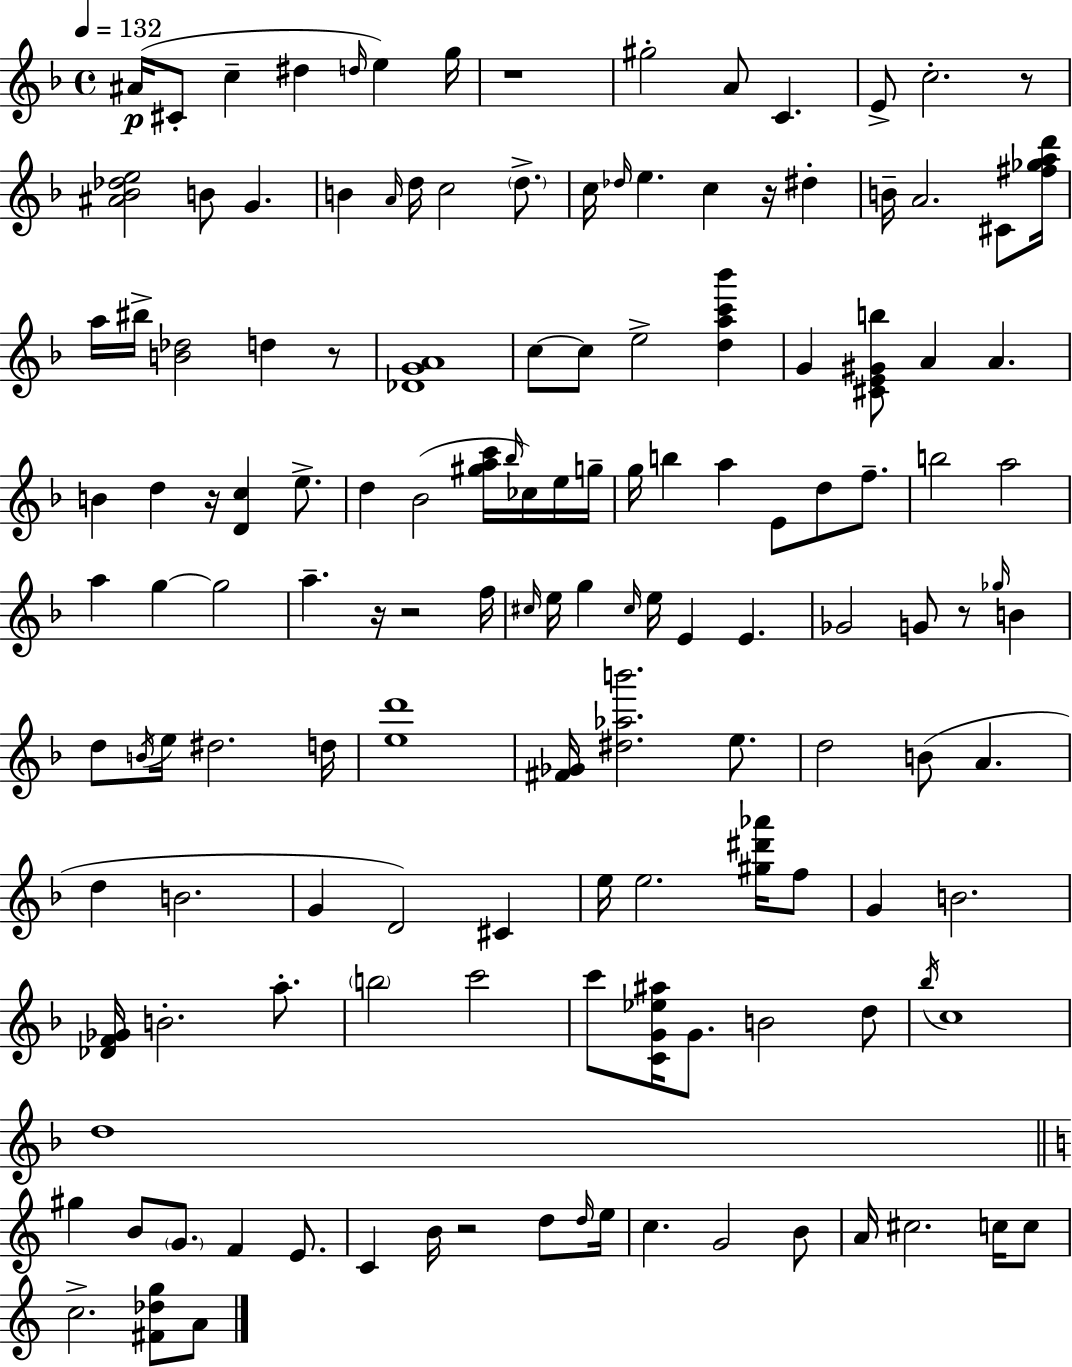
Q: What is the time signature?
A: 4/4